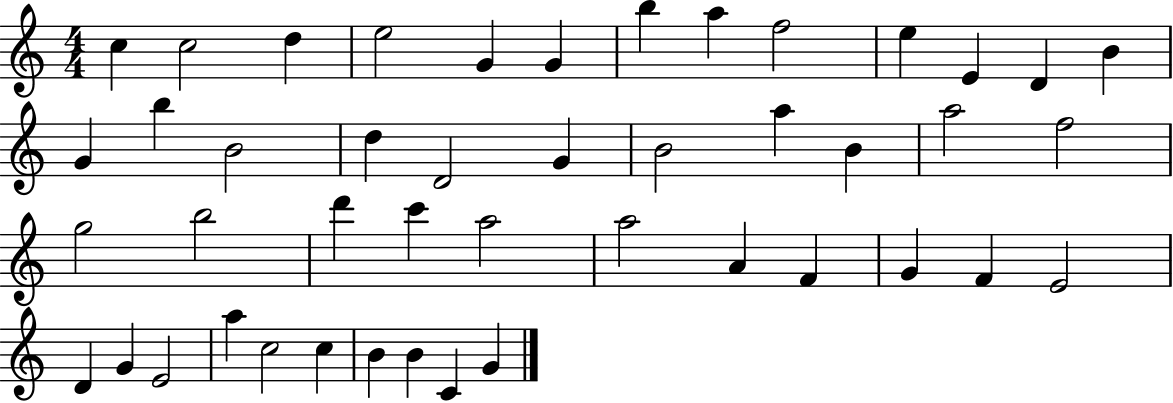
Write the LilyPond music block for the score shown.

{
  \clef treble
  \numericTimeSignature
  \time 4/4
  \key c \major
  c''4 c''2 d''4 | e''2 g'4 g'4 | b''4 a''4 f''2 | e''4 e'4 d'4 b'4 | \break g'4 b''4 b'2 | d''4 d'2 g'4 | b'2 a''4 b'4 | a''2 f''2 | \break g''2 b''2 | d'''4 c'''4 a''2 | a''2 a'4 f'4 | g'4 f'4 e'2 | \break d'4 g'4 e'2 | a''4 c''2 c''4 | b'4 b'4 c'4 g'4 | \bar "|."
}